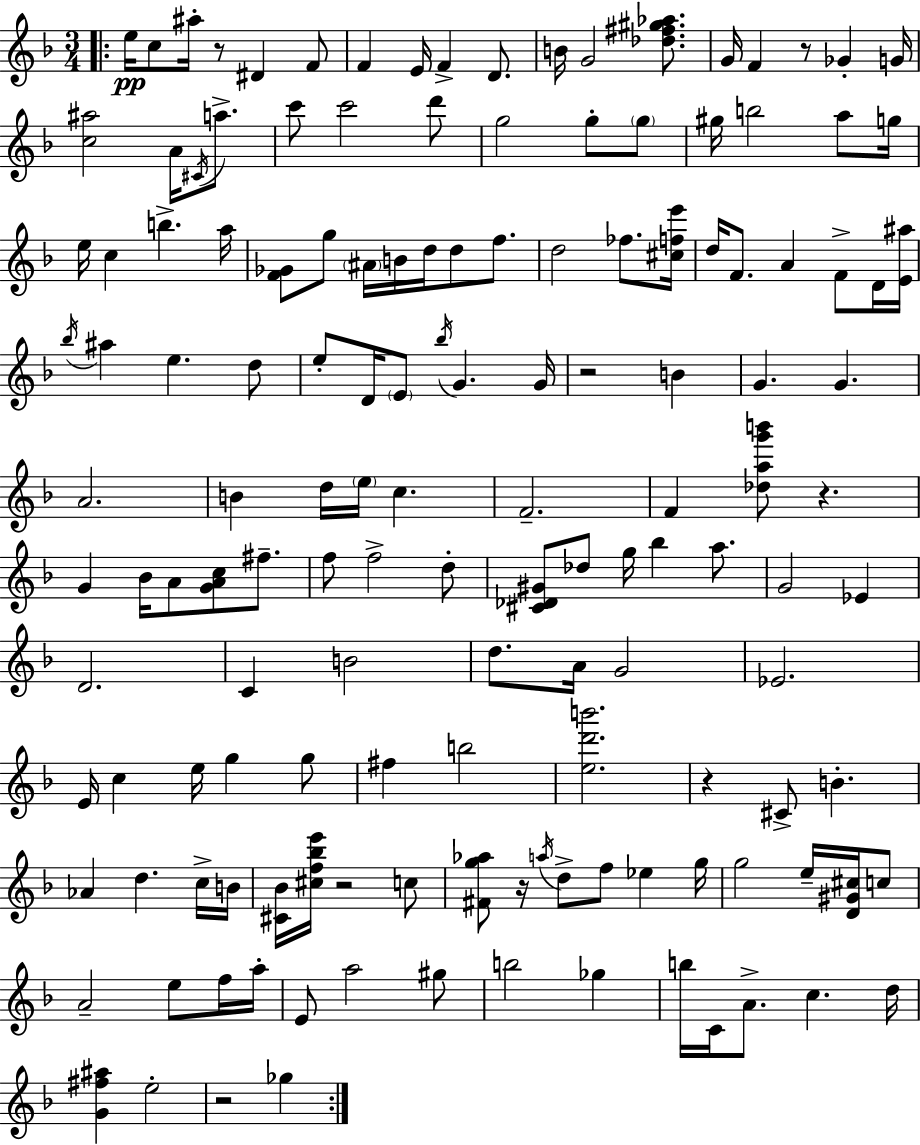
E5/s C5/e A#5/s R/e D#4/q F4/e F4/q E4/s F4/q D4/e. B4/s G4/h [Db5,F#5,G#5,Ab5]/e. G4/s F4/q R/e Gb4/q G4/s [C5,A#5]/h A4/s {C#4/s} A5/e. C6/e C6/h D6/e G5/h G5/e G5/e G#5/s B5/h A5/e G5/s E5/s C5/q B5/q. A5/s [F4,Gb4]/e G5/e A#4/s B4/s D5/s D5/e F5/e. D5/h Fb5/e. [C#5,F5,E6]/s D5/s F4/e. A4/q F4/e D4/s [E4,A#5]/s {Bb5/s} A#5/q E5/q. D5/e E5/e D4/s E4/e {Bb5/s} G4/q. G4/s R/h B4/q G4/q. G4/q. A4/h. B4/q D5/s E5/s C5/q. F4/h. F4/q [Db5,A5,G6,B6]/e R/q. G4/q Bb4/s A4/e [G4,A4,C5]/e F#5/e. F5/e F5/h D5/e [C#4,Db4,G#4]/e Db5/e G5/s Bb5/q A5/e. G4/h Eb4/q D4/h. C4/q B4/h D5/e. A4/s G4/h Eb4/h. E4/s C5/q E5/s G5/q G5/e F#5/q B5/h [E5,D6,B6]/h. R/q C#4/e B4/q. Ab4/q D5/q. C5/s B4/s [C#4,Bb4]/s [C#5,F5,Bb5,E6]/s R/h C5/e [F#4,G5,Ab5]/e R/s {A5/s} D5/e F5/e Eb5/q G5/s G5/h E5/s [D4,G#4,C#5]/s C5/e A4/h E5/e F5/s A5/s E4/e A5/h G#5/e B5/h Gb5/q B5/s C4/s A4/e. C5/q. D5/s [G4,F#5,A#5]/q E5/h R/h Gb5/q